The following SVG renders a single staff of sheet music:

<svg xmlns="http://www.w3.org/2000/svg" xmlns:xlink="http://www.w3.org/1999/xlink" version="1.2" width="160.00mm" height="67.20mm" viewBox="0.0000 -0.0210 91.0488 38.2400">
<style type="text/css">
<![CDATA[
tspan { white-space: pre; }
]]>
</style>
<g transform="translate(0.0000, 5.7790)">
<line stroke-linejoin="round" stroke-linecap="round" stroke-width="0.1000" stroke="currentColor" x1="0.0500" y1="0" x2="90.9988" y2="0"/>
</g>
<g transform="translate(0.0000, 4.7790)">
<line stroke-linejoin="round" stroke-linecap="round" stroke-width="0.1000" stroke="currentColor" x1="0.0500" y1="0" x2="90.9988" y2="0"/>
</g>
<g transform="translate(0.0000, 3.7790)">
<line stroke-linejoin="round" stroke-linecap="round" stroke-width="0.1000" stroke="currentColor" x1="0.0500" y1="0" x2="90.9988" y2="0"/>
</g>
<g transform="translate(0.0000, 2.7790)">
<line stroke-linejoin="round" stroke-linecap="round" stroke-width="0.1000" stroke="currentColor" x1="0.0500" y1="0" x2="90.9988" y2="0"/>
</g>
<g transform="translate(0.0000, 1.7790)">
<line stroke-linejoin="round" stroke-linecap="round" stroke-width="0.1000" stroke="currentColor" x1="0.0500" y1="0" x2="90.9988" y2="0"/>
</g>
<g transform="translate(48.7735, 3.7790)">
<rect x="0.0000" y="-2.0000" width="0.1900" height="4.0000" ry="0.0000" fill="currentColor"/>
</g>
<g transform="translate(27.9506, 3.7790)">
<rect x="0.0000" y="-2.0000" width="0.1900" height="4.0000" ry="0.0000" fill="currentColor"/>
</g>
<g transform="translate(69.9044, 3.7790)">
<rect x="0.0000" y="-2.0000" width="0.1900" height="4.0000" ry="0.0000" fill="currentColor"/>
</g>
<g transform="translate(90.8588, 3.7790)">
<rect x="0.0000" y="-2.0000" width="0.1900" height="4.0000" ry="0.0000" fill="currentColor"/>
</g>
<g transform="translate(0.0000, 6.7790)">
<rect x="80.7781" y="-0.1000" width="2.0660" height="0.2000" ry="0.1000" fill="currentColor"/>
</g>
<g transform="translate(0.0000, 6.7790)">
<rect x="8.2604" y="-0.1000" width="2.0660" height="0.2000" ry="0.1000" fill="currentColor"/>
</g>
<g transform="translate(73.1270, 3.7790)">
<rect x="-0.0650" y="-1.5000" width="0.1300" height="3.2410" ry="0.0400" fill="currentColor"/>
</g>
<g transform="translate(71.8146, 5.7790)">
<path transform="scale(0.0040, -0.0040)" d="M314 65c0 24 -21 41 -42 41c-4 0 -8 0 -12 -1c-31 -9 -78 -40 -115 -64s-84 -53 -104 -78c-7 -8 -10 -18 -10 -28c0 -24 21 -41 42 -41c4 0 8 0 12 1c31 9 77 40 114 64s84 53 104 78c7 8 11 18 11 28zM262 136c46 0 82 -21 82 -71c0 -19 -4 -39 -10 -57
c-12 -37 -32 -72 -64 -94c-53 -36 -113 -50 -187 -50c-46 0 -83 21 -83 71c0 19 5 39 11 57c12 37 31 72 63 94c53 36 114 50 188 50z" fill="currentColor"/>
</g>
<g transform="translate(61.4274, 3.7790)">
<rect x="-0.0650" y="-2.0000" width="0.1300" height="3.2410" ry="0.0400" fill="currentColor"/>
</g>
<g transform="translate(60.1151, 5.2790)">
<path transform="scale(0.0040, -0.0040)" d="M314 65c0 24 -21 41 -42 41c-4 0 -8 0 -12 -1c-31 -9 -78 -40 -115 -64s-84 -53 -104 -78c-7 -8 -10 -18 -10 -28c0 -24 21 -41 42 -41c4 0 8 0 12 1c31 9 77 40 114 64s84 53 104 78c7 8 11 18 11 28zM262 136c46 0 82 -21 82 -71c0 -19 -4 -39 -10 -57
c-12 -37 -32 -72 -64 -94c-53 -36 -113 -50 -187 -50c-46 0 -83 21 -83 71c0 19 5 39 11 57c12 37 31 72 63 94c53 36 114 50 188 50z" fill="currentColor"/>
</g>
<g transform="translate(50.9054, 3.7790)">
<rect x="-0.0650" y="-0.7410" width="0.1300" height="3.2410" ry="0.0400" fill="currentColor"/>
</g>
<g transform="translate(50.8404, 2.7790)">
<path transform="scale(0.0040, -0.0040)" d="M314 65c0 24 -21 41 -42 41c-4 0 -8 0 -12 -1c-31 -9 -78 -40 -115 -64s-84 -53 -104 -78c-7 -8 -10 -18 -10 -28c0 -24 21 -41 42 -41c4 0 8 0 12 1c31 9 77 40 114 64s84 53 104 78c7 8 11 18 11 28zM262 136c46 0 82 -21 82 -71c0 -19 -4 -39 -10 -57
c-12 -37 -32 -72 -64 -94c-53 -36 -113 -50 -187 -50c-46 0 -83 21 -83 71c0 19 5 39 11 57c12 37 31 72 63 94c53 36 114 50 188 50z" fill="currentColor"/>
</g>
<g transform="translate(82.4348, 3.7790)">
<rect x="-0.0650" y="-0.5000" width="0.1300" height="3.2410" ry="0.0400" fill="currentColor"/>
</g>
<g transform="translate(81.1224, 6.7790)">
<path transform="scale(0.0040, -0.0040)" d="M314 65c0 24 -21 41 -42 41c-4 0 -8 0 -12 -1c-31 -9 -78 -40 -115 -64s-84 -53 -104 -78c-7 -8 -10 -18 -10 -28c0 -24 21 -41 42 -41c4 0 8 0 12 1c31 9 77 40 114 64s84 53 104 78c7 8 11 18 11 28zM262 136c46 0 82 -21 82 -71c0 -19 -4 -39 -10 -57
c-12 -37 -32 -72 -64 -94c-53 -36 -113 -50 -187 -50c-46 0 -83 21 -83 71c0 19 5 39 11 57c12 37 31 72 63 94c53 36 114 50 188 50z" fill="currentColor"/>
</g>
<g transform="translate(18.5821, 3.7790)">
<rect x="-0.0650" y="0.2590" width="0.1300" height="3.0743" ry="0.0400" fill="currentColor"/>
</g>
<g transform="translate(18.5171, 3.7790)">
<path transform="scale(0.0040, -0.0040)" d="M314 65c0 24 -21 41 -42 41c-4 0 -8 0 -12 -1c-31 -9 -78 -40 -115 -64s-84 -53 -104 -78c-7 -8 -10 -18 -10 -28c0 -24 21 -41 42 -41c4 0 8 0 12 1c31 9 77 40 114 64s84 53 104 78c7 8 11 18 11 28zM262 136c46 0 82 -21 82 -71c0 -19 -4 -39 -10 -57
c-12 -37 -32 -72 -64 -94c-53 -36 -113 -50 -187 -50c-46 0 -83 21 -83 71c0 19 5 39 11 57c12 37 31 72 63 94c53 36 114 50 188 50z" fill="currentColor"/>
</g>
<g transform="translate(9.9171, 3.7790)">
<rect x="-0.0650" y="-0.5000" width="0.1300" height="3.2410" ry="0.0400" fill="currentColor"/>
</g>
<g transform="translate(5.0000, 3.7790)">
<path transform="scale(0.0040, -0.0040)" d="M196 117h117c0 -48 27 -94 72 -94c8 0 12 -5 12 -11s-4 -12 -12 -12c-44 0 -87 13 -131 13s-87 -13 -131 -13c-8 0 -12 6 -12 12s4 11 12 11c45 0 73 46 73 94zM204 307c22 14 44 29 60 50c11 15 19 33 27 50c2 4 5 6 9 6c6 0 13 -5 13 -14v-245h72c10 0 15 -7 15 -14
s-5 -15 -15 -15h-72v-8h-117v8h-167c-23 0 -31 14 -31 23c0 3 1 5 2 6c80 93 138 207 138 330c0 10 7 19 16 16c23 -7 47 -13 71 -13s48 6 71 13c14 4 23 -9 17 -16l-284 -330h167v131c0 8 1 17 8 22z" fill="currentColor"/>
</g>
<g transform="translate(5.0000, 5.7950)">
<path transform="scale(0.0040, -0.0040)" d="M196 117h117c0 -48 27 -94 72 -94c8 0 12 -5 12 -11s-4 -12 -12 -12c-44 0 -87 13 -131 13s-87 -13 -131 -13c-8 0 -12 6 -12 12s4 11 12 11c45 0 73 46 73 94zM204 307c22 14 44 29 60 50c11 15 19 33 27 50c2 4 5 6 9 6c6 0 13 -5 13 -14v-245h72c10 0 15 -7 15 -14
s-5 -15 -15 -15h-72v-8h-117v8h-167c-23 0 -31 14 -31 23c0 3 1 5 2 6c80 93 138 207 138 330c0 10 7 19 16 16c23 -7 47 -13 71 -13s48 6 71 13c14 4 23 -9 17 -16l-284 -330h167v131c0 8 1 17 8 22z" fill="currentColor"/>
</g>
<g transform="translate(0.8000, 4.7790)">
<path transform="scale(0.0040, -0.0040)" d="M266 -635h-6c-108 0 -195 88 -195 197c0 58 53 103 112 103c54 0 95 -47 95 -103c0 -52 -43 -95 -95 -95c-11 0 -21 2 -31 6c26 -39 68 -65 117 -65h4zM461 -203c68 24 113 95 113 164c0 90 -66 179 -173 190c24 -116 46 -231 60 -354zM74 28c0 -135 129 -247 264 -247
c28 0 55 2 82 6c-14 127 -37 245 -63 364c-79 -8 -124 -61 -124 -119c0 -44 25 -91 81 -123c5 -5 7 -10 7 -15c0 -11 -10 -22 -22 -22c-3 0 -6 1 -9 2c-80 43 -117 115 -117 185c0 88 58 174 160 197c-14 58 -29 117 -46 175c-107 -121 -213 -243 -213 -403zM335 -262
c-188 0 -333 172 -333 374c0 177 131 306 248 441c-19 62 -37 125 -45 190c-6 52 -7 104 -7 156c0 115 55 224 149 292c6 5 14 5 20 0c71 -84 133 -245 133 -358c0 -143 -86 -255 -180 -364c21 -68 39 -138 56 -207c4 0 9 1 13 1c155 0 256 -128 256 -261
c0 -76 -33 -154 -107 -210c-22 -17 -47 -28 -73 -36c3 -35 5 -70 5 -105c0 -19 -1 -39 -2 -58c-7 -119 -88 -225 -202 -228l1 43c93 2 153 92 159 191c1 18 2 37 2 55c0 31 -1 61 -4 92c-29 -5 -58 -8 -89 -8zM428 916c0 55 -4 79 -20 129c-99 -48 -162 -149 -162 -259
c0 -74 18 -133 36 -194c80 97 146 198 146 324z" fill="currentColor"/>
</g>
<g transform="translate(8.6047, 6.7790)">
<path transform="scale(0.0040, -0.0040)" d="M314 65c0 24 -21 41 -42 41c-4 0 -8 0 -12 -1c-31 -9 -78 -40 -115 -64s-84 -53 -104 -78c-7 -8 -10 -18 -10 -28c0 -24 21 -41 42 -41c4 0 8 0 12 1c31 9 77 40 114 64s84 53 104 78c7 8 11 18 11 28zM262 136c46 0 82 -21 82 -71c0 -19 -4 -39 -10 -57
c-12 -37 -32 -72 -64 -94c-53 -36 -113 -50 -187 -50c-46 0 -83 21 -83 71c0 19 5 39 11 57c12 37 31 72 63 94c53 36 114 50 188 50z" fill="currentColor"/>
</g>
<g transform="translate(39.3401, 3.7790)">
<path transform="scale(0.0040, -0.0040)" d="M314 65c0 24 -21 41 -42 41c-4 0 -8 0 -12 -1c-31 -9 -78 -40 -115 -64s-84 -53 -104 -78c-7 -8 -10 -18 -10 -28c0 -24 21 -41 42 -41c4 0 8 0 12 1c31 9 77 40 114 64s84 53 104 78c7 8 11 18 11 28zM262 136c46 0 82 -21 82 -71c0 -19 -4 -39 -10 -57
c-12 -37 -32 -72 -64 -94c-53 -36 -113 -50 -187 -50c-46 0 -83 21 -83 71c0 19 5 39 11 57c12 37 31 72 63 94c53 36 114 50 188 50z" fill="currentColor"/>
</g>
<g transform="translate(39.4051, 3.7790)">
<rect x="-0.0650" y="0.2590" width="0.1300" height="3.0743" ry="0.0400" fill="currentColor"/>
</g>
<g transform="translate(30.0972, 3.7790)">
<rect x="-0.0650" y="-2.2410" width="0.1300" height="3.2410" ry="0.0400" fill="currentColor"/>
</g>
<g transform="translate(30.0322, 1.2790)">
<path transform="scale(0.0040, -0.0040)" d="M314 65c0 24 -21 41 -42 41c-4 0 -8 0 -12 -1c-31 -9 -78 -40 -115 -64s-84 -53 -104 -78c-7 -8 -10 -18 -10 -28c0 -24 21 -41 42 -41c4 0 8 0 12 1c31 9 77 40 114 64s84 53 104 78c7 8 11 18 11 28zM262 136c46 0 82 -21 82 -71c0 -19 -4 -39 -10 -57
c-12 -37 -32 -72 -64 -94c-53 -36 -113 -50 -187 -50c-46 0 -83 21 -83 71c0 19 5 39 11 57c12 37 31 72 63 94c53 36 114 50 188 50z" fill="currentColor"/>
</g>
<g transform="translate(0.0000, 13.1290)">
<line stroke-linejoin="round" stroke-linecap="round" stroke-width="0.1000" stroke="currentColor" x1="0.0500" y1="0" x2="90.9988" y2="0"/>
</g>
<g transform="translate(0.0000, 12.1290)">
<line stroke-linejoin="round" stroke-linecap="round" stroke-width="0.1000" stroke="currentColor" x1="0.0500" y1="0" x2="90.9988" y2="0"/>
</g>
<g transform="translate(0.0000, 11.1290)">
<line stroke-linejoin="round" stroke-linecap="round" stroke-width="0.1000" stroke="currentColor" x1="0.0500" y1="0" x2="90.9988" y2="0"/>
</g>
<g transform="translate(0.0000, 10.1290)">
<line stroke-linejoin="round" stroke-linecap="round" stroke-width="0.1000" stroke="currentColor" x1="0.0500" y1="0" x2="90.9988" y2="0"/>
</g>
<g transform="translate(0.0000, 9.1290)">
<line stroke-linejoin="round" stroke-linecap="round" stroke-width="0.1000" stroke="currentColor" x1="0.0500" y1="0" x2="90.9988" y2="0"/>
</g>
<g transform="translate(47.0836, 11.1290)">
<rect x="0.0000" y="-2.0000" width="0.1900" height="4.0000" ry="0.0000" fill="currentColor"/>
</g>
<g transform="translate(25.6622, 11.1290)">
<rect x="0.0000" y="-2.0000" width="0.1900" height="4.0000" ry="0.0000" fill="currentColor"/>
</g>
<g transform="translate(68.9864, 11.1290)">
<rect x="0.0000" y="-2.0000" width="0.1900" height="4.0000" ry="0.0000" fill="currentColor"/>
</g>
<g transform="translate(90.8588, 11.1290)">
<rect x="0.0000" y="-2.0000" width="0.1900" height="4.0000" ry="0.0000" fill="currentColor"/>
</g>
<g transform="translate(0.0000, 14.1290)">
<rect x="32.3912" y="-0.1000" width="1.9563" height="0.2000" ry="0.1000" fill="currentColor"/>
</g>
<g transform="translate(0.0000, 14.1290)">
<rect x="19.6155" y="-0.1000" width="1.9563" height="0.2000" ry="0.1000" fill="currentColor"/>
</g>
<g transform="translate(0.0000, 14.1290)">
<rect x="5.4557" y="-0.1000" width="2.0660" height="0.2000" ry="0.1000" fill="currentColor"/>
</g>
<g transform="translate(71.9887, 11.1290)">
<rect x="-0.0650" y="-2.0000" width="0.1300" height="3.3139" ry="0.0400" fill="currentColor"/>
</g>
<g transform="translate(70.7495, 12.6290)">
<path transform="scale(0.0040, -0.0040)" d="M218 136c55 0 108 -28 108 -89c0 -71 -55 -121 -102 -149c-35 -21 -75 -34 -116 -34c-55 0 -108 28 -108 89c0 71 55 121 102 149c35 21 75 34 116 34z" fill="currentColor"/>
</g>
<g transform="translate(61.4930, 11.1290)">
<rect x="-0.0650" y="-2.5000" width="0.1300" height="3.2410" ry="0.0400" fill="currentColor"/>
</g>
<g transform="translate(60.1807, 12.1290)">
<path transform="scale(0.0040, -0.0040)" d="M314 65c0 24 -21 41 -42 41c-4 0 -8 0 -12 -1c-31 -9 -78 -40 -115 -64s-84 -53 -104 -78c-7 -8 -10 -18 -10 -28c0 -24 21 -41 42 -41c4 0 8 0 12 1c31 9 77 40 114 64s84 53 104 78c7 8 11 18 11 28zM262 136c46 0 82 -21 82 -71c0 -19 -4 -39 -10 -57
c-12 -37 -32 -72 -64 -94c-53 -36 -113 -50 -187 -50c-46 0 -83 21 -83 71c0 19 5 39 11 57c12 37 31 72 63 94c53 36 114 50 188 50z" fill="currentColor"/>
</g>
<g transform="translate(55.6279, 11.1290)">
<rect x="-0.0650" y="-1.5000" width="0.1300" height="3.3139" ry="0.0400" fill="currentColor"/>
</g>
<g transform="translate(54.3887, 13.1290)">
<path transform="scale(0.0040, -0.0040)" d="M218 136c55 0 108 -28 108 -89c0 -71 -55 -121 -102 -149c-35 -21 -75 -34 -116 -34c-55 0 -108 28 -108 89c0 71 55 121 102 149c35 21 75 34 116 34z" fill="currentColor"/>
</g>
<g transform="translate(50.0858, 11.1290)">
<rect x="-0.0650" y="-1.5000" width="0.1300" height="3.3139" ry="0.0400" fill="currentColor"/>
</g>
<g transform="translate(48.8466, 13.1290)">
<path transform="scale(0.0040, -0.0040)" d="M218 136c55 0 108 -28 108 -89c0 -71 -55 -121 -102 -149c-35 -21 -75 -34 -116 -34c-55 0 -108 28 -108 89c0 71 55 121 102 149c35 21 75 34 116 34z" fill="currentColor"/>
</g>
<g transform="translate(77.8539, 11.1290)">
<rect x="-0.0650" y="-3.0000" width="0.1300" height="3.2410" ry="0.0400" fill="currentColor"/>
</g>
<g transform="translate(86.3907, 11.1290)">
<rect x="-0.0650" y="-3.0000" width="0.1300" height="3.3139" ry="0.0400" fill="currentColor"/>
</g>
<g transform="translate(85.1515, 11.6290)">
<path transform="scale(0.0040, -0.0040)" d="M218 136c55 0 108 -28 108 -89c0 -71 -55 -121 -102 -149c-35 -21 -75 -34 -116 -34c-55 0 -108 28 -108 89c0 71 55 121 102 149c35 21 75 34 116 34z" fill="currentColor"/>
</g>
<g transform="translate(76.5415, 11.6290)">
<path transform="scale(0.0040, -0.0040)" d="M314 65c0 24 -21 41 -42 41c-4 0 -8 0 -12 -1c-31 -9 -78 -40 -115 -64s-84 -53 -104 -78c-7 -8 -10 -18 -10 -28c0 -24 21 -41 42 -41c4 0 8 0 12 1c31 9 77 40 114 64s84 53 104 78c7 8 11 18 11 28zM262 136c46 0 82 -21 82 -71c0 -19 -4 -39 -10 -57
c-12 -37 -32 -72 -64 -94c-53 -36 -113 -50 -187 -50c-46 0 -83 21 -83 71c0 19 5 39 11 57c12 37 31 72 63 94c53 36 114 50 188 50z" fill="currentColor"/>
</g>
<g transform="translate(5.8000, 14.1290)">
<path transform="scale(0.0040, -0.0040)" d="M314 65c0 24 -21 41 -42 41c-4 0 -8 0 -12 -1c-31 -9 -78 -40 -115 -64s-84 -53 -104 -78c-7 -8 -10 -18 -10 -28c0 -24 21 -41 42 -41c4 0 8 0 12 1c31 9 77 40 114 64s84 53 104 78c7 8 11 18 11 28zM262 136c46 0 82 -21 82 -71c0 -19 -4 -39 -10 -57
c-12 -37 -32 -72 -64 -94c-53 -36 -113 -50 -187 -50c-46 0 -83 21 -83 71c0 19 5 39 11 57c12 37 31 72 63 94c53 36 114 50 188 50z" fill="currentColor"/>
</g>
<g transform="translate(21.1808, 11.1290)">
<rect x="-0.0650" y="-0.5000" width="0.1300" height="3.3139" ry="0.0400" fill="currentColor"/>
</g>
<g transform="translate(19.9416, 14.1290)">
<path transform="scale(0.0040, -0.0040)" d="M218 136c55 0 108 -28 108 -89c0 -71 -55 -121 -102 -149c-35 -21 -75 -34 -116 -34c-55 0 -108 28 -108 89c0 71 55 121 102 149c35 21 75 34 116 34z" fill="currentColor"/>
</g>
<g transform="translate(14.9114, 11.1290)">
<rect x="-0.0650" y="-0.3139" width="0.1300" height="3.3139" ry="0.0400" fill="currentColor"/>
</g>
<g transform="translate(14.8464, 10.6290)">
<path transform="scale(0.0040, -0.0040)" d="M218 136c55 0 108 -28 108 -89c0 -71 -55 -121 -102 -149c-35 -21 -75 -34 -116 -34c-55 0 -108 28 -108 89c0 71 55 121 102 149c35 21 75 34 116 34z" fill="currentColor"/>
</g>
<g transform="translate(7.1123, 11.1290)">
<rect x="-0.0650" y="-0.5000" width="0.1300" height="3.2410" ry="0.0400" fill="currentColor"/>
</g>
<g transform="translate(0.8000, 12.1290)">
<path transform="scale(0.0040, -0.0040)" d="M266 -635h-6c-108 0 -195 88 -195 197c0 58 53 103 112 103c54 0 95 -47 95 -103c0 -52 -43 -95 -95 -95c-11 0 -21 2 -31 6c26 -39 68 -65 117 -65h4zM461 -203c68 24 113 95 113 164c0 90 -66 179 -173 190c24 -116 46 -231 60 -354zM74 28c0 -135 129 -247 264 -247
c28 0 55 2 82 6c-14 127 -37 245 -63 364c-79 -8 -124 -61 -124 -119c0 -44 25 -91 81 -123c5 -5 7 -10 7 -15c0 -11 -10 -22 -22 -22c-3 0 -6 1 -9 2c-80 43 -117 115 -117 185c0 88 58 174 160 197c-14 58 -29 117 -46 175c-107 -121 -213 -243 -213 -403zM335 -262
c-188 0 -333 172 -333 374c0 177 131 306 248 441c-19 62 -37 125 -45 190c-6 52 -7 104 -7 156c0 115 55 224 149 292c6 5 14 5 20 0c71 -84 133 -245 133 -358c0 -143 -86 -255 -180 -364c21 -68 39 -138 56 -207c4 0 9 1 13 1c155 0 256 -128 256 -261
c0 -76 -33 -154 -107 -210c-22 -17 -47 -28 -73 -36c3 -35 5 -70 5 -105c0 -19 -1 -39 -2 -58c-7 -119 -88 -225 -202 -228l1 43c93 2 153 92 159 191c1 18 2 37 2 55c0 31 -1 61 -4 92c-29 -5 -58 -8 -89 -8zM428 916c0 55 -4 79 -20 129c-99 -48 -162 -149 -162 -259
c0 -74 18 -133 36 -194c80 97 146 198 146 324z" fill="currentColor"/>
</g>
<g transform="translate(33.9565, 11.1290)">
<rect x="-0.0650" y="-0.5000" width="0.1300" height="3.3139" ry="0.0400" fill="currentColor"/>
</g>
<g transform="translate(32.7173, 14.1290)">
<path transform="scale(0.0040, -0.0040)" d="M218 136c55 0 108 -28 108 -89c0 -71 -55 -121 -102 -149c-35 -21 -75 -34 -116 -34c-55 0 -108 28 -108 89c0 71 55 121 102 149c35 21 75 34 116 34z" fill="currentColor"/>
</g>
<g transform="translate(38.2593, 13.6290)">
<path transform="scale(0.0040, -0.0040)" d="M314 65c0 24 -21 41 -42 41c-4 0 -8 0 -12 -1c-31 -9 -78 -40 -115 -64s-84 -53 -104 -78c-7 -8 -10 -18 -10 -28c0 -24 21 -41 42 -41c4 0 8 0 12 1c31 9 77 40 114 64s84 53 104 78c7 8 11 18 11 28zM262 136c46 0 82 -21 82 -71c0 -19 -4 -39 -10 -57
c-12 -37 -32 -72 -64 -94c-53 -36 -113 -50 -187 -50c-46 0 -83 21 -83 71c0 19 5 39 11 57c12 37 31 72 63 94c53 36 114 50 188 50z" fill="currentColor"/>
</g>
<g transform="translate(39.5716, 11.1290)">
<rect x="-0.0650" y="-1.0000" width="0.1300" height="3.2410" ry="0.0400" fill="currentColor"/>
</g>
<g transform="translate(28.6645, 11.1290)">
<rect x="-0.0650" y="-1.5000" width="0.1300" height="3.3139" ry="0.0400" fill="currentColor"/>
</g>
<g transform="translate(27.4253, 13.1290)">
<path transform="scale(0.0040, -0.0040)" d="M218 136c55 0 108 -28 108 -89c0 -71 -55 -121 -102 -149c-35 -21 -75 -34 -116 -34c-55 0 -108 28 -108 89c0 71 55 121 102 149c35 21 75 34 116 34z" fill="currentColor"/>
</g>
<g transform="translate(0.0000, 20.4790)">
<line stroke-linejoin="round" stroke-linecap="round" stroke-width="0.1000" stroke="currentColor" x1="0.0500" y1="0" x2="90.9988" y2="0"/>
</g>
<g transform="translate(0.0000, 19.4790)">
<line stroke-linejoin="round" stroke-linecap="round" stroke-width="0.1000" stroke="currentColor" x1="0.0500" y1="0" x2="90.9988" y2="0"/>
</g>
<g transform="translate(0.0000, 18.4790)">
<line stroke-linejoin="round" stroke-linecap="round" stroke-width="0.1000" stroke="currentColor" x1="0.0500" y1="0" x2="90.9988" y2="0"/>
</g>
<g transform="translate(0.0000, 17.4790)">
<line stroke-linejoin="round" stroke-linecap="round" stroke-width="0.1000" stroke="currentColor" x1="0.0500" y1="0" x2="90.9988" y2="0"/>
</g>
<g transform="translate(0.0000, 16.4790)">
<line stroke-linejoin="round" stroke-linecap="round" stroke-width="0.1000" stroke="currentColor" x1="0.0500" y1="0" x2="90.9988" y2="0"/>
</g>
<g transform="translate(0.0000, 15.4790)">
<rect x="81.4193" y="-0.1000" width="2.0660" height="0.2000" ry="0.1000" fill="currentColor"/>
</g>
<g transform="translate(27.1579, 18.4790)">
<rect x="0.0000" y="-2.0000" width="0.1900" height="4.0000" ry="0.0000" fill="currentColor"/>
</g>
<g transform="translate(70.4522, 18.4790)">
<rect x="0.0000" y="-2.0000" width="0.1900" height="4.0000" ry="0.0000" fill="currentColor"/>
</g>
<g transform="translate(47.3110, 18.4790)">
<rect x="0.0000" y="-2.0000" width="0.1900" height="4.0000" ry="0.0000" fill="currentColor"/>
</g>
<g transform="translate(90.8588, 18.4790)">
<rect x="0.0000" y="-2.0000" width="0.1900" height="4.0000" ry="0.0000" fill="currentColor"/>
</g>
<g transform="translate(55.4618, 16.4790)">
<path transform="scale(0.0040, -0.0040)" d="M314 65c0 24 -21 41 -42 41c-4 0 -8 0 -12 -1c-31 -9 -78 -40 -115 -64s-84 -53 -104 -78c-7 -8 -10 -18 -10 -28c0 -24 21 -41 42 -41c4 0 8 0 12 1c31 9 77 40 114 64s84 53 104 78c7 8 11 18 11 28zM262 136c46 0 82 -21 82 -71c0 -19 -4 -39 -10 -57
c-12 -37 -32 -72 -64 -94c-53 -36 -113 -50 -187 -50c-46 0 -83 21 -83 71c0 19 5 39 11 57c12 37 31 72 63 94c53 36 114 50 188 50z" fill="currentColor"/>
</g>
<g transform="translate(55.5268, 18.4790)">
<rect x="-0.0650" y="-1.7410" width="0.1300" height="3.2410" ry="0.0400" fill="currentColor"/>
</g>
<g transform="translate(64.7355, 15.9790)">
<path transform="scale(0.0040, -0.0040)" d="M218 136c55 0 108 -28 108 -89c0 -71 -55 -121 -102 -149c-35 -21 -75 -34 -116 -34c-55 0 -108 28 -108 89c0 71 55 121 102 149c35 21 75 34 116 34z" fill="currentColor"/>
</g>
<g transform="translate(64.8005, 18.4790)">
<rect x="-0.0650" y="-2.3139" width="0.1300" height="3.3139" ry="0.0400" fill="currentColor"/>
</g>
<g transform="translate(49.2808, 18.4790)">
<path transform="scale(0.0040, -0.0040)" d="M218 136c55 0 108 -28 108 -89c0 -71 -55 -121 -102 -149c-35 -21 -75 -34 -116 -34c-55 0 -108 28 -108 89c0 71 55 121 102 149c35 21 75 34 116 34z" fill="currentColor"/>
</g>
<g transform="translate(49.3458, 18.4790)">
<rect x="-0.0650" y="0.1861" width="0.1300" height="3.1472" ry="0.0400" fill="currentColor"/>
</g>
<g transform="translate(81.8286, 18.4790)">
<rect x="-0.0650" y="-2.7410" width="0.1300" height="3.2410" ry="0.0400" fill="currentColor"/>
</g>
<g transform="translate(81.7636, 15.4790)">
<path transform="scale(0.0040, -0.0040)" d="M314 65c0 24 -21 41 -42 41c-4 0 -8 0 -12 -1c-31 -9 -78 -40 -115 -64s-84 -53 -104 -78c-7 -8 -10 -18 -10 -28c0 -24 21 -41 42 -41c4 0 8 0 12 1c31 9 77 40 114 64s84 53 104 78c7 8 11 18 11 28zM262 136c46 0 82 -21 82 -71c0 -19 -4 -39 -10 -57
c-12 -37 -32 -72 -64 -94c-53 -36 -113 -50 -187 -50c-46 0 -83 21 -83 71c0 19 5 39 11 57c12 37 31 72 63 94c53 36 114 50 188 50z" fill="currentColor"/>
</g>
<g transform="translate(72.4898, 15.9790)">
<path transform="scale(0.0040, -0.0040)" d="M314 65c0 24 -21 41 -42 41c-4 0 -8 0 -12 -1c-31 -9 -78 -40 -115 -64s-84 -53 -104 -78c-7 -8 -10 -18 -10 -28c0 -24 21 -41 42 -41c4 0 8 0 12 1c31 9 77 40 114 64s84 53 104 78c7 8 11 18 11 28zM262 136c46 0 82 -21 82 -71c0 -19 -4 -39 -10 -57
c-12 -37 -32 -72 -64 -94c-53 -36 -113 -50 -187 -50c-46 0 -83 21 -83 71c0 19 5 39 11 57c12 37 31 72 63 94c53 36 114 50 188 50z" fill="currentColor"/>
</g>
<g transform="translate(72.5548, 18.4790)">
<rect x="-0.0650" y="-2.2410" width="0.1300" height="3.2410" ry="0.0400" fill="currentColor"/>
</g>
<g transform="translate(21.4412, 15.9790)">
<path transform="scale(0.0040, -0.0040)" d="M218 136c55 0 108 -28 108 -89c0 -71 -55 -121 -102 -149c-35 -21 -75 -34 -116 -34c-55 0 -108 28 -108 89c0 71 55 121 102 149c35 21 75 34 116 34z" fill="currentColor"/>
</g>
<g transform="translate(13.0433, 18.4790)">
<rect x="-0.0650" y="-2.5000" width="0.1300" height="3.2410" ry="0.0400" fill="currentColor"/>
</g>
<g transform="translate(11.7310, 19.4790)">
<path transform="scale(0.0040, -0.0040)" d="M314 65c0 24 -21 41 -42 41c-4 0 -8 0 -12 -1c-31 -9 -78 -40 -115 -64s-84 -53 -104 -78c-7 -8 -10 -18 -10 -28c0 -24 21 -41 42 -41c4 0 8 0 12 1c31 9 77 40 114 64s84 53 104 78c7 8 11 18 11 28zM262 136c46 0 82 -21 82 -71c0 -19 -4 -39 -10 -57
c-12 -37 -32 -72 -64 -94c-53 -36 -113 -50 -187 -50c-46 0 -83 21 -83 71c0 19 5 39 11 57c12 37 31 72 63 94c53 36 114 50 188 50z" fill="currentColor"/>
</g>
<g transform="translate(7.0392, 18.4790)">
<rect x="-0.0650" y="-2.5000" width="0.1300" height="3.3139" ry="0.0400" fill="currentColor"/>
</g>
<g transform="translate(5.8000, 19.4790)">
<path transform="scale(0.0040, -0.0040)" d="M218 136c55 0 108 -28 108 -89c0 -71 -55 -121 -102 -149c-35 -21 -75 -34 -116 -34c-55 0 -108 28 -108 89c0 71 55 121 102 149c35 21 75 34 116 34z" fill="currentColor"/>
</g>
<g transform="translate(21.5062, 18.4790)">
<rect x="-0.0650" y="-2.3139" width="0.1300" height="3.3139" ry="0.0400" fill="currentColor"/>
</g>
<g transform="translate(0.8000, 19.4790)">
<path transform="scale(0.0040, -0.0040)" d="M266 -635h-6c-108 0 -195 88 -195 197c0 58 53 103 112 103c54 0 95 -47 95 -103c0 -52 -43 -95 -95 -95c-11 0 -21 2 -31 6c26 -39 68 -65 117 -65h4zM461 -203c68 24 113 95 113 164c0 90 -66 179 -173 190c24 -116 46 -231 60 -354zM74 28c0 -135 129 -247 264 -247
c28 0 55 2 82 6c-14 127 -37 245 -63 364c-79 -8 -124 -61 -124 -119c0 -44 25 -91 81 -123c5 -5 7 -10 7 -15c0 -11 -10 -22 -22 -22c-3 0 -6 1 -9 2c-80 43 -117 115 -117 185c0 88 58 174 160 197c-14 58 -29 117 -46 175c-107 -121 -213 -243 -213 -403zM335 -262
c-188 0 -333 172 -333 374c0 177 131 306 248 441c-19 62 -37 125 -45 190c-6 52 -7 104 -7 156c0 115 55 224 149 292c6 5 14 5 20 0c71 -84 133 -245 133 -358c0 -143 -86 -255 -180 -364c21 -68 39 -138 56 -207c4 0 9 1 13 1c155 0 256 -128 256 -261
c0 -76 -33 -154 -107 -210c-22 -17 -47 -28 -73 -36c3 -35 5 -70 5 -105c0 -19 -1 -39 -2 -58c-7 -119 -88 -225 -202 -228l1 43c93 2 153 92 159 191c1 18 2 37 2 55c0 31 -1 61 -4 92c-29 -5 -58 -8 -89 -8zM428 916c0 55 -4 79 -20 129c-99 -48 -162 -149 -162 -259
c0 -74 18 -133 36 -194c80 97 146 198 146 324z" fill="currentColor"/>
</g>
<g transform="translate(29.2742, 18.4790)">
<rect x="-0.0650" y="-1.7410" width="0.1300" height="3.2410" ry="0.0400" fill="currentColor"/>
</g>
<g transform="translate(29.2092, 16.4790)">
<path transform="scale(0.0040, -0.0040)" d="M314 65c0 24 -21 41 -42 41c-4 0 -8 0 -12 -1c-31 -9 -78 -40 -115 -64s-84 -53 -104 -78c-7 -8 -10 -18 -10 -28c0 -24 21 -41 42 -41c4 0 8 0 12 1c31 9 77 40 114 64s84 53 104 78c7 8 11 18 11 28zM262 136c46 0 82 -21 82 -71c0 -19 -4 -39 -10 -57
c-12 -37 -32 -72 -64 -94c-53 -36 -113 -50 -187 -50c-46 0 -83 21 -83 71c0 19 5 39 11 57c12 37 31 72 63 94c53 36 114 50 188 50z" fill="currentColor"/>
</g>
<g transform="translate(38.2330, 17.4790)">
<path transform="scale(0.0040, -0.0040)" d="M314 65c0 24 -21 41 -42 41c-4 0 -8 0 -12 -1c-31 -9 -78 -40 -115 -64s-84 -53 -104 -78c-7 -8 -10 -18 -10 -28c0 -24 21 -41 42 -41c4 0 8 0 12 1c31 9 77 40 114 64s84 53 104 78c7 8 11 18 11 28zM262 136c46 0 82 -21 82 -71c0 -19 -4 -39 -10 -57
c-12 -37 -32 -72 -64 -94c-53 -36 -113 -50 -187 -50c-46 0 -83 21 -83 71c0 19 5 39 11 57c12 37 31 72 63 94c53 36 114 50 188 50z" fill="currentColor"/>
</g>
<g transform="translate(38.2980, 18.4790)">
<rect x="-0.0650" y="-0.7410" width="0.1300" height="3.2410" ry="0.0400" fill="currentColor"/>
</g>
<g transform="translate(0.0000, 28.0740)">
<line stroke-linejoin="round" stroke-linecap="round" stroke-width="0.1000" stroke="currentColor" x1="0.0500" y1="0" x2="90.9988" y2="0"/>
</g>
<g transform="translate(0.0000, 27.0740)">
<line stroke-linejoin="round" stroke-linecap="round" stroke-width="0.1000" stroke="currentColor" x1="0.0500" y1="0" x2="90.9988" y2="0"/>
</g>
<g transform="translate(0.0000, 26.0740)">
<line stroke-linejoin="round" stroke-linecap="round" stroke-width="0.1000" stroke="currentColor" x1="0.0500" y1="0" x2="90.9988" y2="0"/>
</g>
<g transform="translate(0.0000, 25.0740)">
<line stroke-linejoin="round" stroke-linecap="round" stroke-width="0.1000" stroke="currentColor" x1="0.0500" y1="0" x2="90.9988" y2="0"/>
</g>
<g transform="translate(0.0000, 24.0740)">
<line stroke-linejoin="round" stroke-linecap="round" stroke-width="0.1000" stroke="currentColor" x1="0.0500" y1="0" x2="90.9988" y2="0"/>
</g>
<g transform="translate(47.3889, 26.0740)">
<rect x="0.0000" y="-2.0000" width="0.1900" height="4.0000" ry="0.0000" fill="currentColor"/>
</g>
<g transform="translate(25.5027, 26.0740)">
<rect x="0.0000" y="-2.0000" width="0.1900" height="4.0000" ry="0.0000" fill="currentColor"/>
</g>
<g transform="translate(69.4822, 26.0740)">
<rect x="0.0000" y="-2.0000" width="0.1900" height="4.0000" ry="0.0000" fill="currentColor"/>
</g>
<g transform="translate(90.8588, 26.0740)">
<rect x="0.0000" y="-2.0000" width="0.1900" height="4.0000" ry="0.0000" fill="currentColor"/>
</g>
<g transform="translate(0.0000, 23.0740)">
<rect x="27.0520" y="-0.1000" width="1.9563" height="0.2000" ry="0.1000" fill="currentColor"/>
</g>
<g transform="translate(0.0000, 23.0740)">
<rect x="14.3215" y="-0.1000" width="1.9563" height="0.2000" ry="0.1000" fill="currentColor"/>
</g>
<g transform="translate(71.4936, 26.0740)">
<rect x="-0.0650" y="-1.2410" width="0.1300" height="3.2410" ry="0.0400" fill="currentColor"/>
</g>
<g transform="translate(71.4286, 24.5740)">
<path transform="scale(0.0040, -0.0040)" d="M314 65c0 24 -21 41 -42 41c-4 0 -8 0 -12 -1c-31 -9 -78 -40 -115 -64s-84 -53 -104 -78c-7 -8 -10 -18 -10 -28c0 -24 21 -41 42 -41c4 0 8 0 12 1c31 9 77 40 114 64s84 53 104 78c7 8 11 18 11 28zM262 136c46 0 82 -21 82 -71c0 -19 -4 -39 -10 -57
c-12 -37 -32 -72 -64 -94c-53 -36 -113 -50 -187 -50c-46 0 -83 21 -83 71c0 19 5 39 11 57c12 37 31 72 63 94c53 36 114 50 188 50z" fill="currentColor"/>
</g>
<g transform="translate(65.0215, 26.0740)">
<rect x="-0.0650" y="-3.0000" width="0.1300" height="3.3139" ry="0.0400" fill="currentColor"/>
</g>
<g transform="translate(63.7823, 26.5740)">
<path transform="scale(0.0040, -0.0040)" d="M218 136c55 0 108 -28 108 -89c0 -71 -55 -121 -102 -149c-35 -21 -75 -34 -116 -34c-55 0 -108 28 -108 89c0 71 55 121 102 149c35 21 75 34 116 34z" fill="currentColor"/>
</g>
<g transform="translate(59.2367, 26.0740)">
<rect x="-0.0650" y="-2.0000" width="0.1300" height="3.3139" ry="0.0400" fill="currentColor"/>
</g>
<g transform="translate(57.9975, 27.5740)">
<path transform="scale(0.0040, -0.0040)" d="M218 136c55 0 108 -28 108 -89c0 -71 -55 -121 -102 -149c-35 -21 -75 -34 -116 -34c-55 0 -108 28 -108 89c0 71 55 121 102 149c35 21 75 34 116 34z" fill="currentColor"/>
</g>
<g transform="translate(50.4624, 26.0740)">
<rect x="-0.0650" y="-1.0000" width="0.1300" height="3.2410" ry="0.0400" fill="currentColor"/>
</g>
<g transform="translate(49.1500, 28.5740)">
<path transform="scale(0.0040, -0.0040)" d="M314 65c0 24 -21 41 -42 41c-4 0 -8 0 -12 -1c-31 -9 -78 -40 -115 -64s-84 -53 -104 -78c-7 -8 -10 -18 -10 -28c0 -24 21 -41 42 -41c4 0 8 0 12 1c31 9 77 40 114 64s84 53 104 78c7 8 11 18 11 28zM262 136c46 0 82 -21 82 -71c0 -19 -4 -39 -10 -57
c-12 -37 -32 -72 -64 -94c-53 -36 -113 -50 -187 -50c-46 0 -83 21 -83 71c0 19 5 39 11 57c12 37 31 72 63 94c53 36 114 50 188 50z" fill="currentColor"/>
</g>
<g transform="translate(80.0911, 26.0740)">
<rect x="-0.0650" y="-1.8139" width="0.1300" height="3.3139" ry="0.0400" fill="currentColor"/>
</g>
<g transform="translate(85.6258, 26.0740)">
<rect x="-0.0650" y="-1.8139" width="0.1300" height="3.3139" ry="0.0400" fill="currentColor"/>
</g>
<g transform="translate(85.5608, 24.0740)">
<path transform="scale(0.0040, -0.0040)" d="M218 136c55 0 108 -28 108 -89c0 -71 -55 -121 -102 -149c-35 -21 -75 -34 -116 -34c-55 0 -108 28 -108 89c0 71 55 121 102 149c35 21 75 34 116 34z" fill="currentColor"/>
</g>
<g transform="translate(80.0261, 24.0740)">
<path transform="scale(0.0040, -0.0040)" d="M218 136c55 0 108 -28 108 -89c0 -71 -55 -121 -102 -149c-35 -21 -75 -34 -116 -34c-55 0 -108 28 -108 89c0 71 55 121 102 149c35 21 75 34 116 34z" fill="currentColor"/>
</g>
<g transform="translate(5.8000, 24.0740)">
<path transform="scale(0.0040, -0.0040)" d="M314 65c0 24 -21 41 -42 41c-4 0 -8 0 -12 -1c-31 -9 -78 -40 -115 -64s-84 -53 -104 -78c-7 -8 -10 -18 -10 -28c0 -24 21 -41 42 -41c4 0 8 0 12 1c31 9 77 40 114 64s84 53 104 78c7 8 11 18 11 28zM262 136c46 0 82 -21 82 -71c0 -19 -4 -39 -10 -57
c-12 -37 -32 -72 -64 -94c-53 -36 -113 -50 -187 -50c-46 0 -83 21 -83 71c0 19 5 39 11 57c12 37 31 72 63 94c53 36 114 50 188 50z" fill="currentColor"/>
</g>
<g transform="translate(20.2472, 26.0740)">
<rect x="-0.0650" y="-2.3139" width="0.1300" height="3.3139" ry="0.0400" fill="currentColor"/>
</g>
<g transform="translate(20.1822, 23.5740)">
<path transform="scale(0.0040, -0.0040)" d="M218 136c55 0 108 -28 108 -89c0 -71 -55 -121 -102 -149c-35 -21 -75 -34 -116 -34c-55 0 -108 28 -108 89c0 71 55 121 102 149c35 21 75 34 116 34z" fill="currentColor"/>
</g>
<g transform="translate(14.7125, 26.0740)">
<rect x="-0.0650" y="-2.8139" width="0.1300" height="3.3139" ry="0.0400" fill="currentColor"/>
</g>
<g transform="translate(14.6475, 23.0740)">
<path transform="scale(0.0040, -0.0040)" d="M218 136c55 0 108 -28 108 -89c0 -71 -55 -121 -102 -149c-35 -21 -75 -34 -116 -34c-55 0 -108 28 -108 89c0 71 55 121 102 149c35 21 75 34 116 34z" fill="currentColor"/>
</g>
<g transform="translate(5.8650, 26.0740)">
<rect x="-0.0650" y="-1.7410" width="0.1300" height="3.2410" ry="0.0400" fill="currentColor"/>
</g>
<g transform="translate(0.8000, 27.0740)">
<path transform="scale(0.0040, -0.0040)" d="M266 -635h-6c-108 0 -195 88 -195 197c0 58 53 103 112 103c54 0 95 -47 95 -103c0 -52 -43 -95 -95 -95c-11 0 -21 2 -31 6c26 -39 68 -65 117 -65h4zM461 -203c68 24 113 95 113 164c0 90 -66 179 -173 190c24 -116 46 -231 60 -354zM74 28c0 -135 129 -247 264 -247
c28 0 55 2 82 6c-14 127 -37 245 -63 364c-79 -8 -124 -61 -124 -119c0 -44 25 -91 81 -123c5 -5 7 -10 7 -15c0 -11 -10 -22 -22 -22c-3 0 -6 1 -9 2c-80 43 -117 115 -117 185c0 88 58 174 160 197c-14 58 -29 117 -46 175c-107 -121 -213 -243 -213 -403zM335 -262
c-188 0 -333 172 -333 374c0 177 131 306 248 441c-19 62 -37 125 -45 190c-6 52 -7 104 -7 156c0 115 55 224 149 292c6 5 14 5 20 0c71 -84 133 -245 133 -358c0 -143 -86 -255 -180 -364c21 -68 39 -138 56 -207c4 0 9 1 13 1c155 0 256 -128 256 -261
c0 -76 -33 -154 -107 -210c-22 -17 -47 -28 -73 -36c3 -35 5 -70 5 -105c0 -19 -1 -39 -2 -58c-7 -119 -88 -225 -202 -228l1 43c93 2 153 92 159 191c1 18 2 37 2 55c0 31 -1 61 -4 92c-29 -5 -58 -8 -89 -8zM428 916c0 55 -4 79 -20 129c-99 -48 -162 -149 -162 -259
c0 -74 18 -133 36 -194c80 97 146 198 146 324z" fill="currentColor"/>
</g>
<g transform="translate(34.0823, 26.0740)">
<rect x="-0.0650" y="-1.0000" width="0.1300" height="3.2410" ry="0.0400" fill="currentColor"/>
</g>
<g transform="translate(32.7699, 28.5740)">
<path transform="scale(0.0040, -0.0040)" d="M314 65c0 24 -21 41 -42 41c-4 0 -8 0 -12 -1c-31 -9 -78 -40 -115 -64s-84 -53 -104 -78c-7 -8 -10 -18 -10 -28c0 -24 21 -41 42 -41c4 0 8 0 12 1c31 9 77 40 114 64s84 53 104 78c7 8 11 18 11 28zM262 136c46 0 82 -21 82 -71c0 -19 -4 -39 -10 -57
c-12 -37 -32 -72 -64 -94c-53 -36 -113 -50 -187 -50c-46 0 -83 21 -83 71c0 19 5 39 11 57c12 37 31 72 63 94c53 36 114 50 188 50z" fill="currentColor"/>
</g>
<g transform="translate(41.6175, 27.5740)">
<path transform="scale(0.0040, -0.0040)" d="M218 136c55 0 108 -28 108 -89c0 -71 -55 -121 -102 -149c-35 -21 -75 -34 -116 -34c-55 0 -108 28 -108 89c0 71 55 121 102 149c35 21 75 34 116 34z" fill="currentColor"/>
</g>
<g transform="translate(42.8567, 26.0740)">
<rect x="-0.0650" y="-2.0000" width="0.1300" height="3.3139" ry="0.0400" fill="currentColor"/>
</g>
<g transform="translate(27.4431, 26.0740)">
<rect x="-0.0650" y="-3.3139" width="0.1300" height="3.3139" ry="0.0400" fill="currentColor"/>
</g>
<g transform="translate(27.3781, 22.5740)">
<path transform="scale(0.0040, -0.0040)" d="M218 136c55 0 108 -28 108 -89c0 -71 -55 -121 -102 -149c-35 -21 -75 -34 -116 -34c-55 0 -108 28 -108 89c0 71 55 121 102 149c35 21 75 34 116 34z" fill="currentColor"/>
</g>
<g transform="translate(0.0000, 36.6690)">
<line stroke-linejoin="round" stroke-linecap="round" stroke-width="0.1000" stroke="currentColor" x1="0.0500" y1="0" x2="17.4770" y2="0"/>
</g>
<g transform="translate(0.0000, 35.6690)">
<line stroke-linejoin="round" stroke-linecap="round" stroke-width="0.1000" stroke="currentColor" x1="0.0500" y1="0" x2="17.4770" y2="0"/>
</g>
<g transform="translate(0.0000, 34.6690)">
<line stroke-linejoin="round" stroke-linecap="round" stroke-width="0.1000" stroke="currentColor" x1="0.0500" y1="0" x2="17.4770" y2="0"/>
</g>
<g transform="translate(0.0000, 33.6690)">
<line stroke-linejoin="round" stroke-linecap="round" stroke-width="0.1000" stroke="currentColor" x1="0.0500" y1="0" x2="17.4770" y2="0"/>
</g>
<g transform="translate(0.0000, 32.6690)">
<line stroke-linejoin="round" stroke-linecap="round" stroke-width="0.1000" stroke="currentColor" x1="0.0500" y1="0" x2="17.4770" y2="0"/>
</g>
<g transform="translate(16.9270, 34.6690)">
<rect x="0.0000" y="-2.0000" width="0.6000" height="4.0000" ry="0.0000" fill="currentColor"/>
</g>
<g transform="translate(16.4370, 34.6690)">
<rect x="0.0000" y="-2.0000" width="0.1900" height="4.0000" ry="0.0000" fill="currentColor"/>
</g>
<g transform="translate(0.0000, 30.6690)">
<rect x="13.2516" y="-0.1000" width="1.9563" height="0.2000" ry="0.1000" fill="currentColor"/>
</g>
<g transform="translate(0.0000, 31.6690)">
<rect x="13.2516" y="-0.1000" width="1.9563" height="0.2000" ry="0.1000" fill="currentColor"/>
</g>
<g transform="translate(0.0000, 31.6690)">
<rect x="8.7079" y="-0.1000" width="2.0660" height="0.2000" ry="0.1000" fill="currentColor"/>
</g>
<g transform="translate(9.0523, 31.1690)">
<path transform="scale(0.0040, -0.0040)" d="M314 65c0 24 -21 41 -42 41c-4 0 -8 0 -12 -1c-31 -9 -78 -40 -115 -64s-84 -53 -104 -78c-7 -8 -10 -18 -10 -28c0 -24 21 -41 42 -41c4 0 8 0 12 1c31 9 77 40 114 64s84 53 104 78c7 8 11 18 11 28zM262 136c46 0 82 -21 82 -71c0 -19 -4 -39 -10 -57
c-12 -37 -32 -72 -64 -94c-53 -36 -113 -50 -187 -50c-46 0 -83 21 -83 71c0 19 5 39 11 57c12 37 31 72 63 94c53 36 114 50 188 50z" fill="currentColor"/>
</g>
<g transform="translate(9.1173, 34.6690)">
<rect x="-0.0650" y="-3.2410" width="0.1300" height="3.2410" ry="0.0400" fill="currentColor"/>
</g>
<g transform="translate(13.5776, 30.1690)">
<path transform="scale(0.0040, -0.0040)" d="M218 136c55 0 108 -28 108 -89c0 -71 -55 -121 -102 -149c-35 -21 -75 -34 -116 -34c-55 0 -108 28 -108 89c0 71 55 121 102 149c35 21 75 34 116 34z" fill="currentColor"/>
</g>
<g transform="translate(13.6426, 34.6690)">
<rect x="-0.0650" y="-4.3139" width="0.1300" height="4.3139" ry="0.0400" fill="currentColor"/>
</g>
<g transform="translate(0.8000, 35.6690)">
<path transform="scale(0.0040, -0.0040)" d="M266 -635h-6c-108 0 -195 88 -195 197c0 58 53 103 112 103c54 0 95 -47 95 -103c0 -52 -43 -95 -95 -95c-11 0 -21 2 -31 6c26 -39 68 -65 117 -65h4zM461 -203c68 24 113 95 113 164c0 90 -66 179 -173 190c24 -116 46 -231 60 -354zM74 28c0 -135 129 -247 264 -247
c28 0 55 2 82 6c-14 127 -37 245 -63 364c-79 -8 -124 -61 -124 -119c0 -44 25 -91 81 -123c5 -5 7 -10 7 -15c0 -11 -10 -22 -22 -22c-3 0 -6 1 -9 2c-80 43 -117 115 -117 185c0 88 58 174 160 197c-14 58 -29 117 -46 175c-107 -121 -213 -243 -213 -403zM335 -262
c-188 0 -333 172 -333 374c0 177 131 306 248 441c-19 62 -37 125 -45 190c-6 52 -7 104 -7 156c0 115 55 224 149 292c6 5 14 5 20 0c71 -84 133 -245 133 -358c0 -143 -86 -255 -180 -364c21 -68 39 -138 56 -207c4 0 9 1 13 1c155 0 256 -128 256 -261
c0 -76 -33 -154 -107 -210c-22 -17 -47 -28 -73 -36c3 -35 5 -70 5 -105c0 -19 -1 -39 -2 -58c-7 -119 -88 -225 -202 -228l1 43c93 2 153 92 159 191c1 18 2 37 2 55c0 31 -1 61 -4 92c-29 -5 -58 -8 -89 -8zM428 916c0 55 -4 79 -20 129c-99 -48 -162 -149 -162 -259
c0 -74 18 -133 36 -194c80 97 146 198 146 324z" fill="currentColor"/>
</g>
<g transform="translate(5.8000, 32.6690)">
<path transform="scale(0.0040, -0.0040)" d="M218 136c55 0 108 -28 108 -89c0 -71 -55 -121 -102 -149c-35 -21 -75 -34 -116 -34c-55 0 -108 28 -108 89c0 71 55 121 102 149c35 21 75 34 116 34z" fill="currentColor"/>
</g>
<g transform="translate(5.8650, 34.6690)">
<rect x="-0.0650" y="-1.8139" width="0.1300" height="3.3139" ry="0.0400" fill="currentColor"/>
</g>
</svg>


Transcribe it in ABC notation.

X:1
T:
M:4/4
L:1/8
K:C
C4 B4 | g4 B4 | d4 F4 | E4 C4 |
C4 c2 C2 | E2 C2 D4 | E2 E2 G4 | F2 A4 A2 |
G2 G4 g2 | f4 d4 | B2 f4 g2 | g4 a4 |
f4 a2 g2 | b2 D4 F2 | D4 F2 A2 | e4 f2 f2 |
f2 b4 d'2 |]